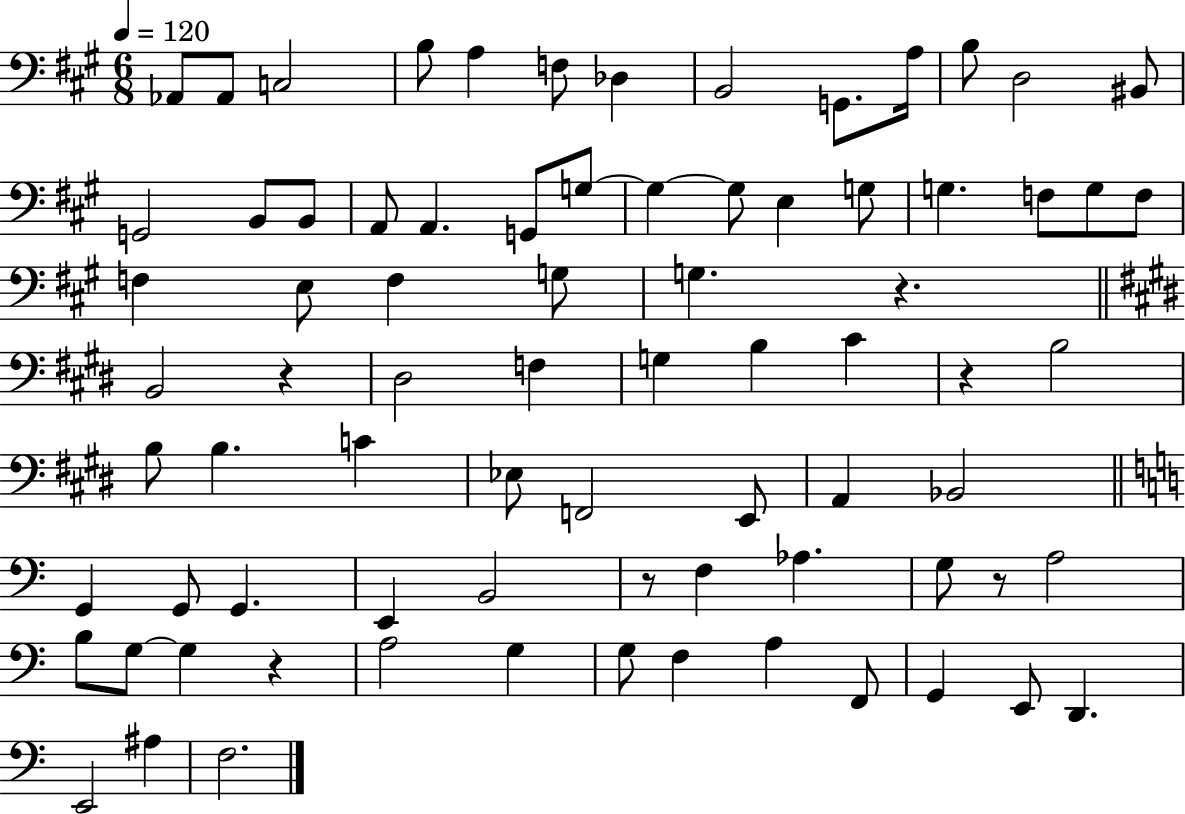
Ab2/e Ab2/e C3/h B3/e A3/q F3/e Db3/q B2/h G2/e. A3/s B3/e D3/h B#2/e G2/h B2/e B2/e A2/e A2/q. G2/e G3/e G3/q G3/e E3/q G3/e G3/q. F3/e G3/e F3/e F3/q E3/e F3/q G3/e G3/q. R/q. B2/h R/q D#3/h F3/q G3/q B3/q C#4/q R/q B3/h B3/e B3/q. C4/q Eb3/e F2/h E2/e A2/q Bb2/h G2/q G2/e G2/q. E2/q B2/h R/e F3/q Ab3/q. G3/e R/e A3/h B3/e G3/e G3/q R/q A3/h G3/q G3/e F3/q A3/q F2/e G2/q E2/e D2/q. E2/h A#3/q F3/h.